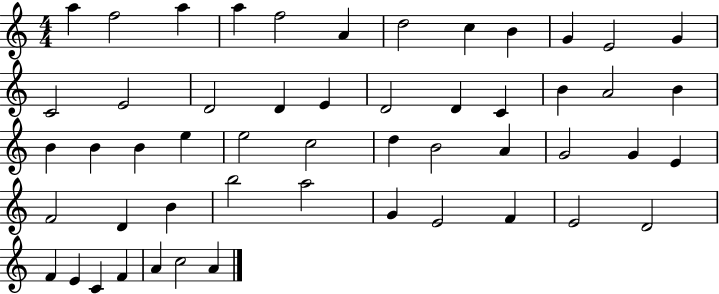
{
  \clef treble
  \numericTimeSignature
  \time 4/4
  \key c \major
  a''4 f''2 a''4 | a''4 f''2 a'4 | d''2 c''4 b'4 | g'4 e'2 g'4 | \break c'2 e'2 | d'2 d'4 e'4 | d'2 d'4 c'4 | b'4 a'2 b'4 | \break b'4 b'4 b'4 e''4 | e''2 c''2 | d''4 b'2 a'4 | g'2 g'4 e'4 | \break f'2 d'4 b'4 | b''2 a''2 | g'4 e'2 f'4 | e'2 d'2 | \break f'4 e'4 c'4 f'4 | a'4 c''2 a'4 | \bar "|."
}